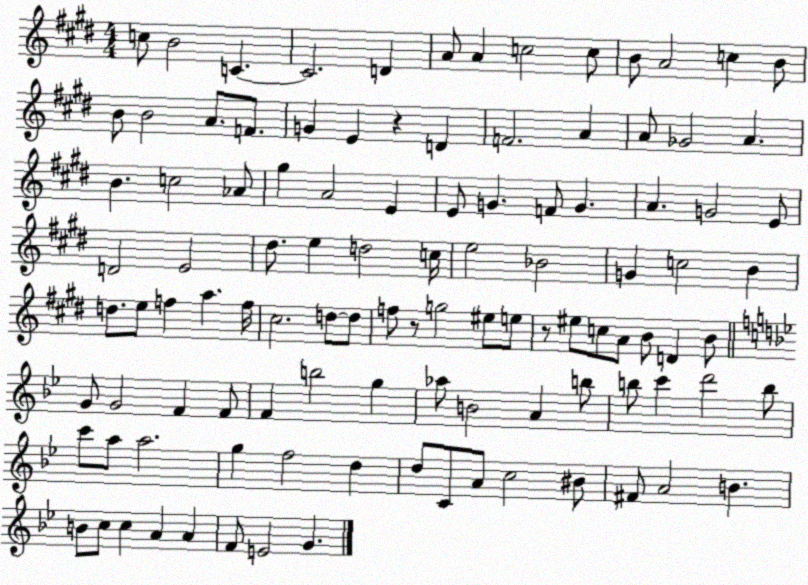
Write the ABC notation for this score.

X:1
T:
M:4/4
L:1/8
K:E
=c B4 =C3- | =C6 =D2 | A A2 =c4 =c | B A4 =c2 B |
B B4 A3/2 =F3/2 | =G2 E2 z2 =D2 | =F6 A2 | A _G4 A3 |
B3 =c4 _A | g2 A4 E2 | E =G3 =F =G3 | A3 =G4 E |
=D4 E4 | d3/2 e2 =d4 =c/2 | e4 _B4 | =G2 =c4 B2 |
=d3/2 e =f2 a3 =f/2 | c6 =d- =d | =f z =g4 ^e =e | z ^e =c A B =D2 B ||
K:Gm
G G4 F2 F | F2 =b4 g2 | _a =B4 =A2 =b | =b c'2 d'4 =b |
c' a a6 | g2 f4 d2 | d C A c4 ^B | ^F A4 =B3 |
=B c c2 A2 A2 | F =E4 G3 |]